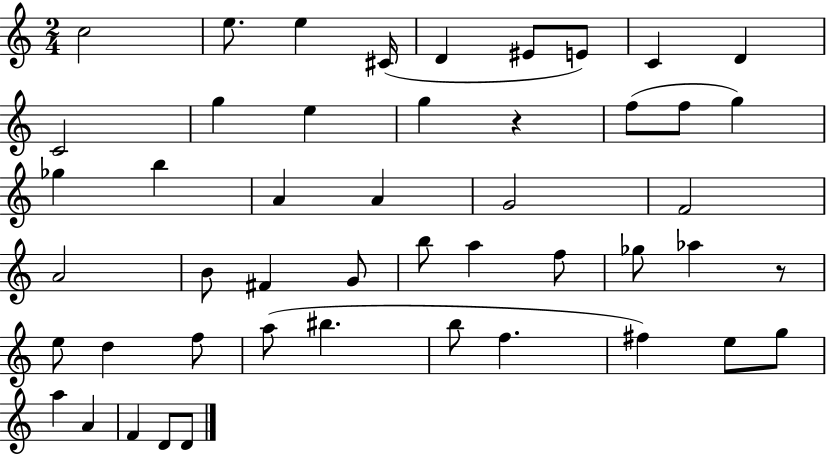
C5/h E5/e. E5/q C#4/s D4/q E#4/e E4/e C4/q D4/q C4/h G5/q E5/q G5/q R/q F5/e F5/e G5/q Gb5/q B5/q A4/q A4/q G4/h F4/h A4/h B4/e F#4/q G4/e B5/e A5/q F5/e Gb5/e Ab5/q R/e E5/e D5/q F5/e A5/e B#5/q. B5/e F5/q. F#5/q E5/e G5/e A5/q A4/q F4/q D4/e D4/e